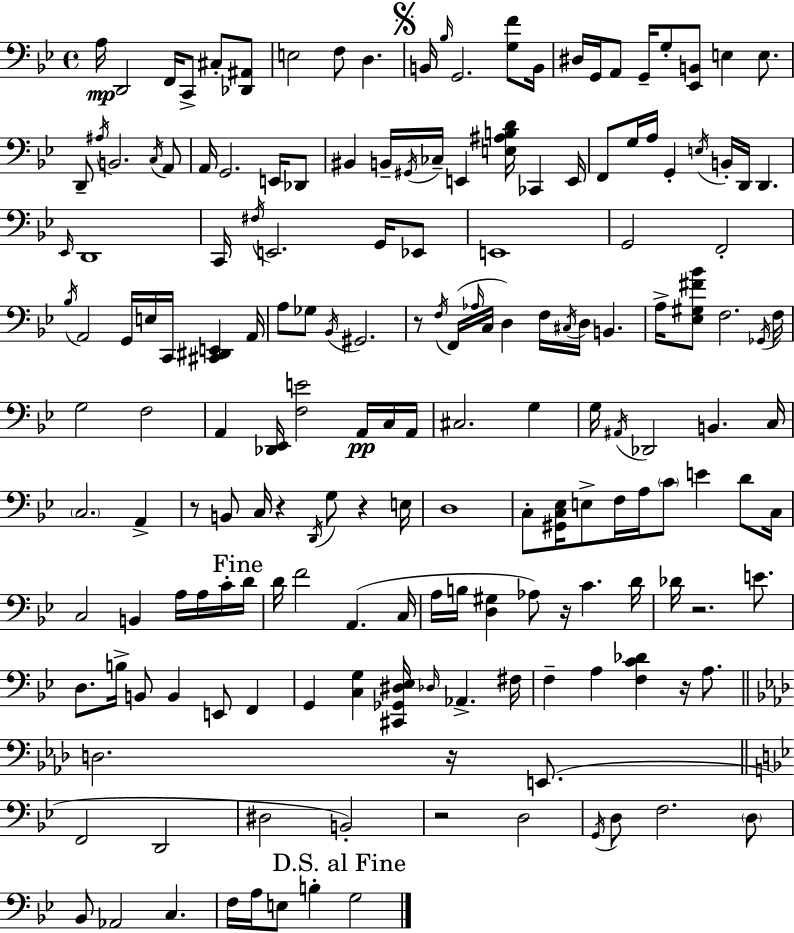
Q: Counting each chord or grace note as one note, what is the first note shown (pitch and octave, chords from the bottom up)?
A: A3